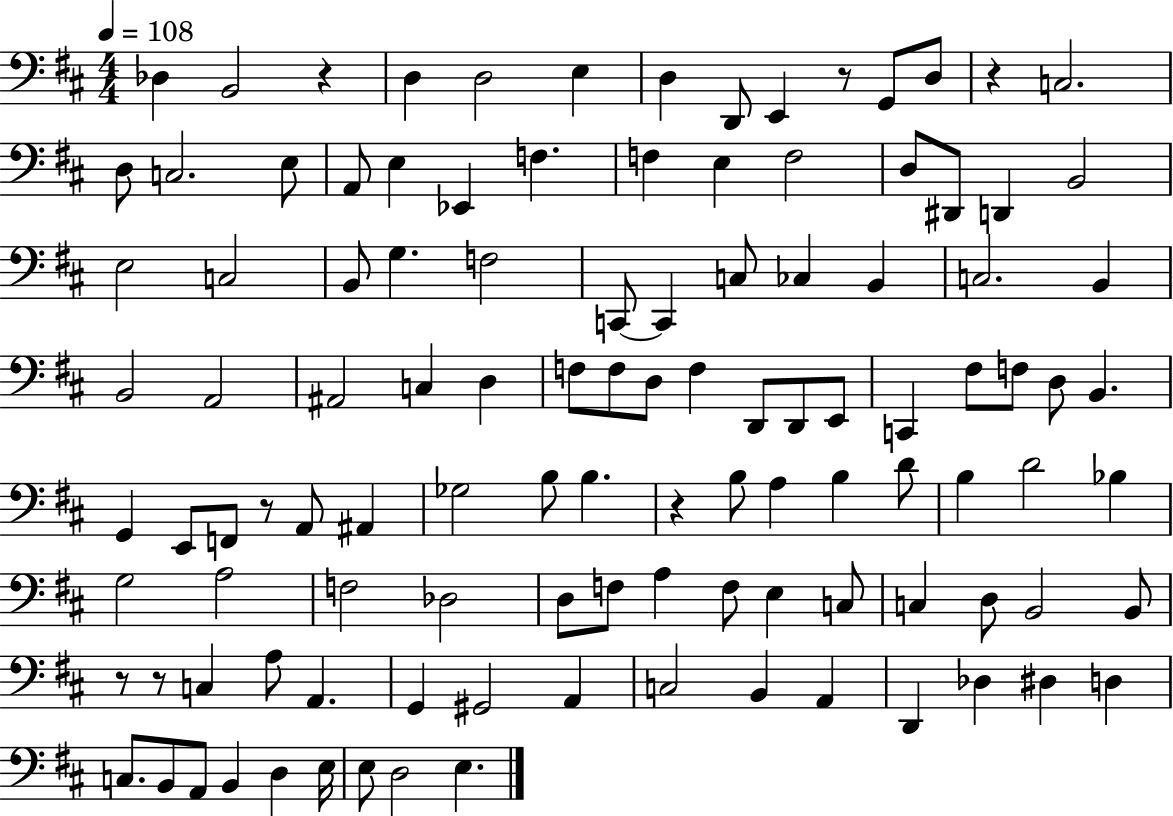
Db3/q B2/h R/q D3/q D3/h E3/q D3/q D2/e E2/q R/e G2/e D3/e R/q C3/h. D3/e C3/h. E3/e A2/e E3/q Eb2/q F3/q. F3/q E3/q F3/h D3/e D#2/e D2/q B2/h E3/h C3/h B2/e G3/q. F3/h C2/e C2/q C3/e Cb3/q B2/q C3/h. B2/q B2/h A2/h A#2/h C3/q D3/q F3/e F3/e D3/e F3/q D2/e D2/e E2/e C2/q F#3/e F3/e D3/e B2/q. G2/q E2/e F2/e R/e A2/e A#2/q Gb3/h B3/e B3/q. R/q B3/e A3/q B3/q D4/e B3/q D4/h Bb3/q G3/h A3/h F3/h Db3/h D3/e F3/e A3/q F3/e E3/q C3/e C3/q D3/e B2/h B2/e R/e R/e C3/q A3/e A2/q. G2/q G#2/h A2/q C3/h B2/q A2/q D2/q Db3/q D#3/q D3/q C3/e. B2/e A2/e B2/q D3/q E3/s E3/e D3/h E3/q.